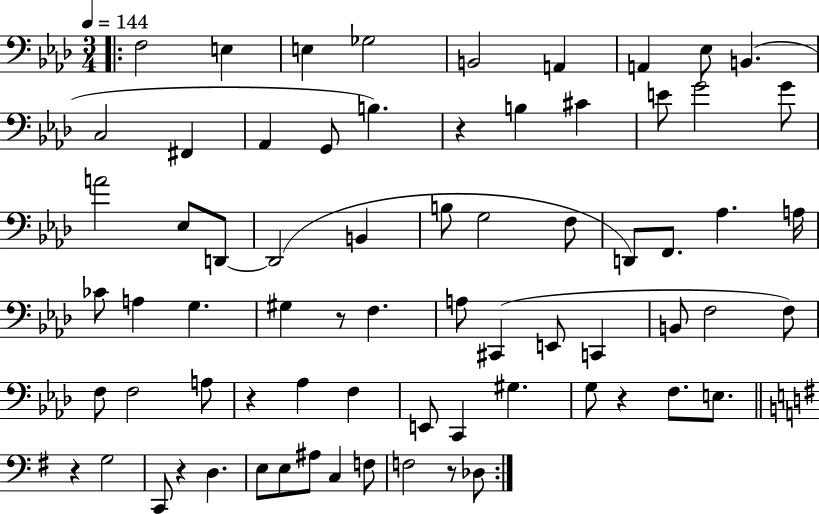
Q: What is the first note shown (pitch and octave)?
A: F3